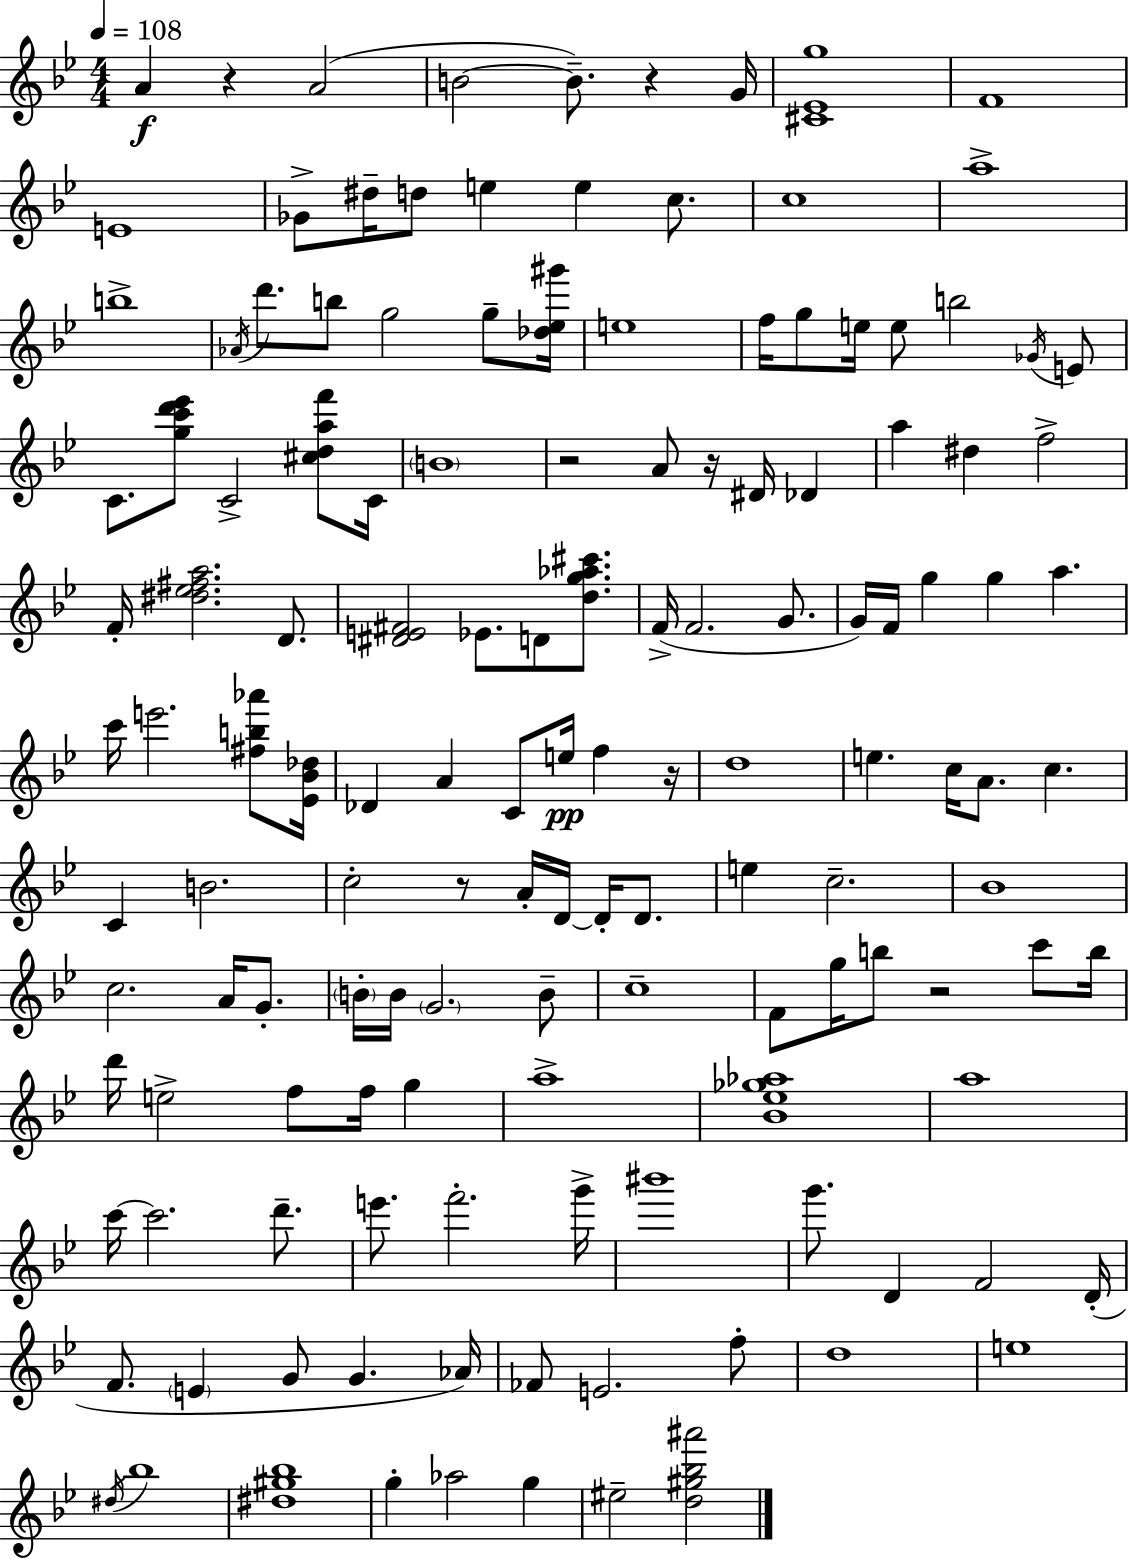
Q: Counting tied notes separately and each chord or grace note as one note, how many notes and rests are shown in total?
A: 139